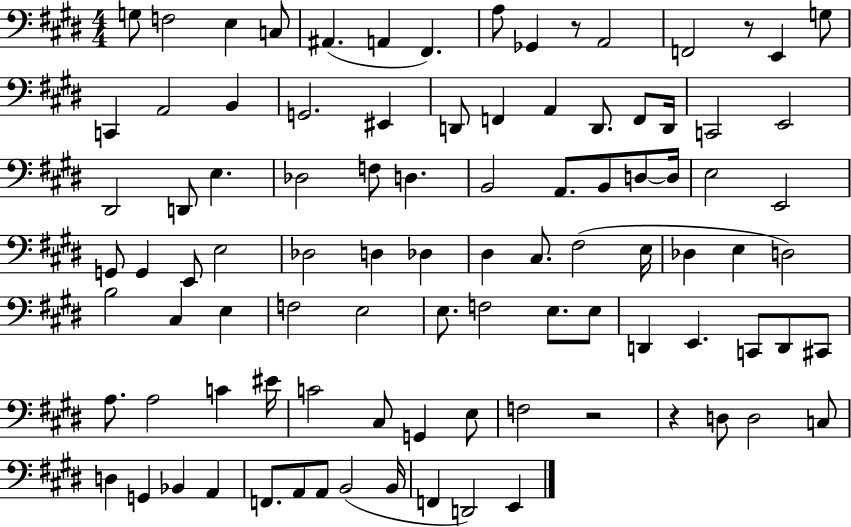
{
  \clef bass
  \numericTimeSignature
  \time 4/4
  \key e \major
  g8 f2 e4 c8 | ais,4.( a,4 fis,4.) | a8 ges,4 r8 a,2 | f,2 r8 e,4 g8 | \break c,4 a,2 b,4 | g,2. eis,4 | d,8 f,4 a,4 d,8. f,8 d,16 | c,2 e,2 | \break dis,2 d,8 e4. | des2 f8 d4. | b,2 a,8. b,8 d8~ d16 | e2 e,2 | \break g,8 g,4 e,8 e2 | des2 d4 des4 | dis4 cis8. fis2( e16 | des4 e4 d2) | \break b2 cis4 e4 | f2 e2 | e8. f2 e8. e8 | d,4 e,4. c,8 d,8 cis,8 | \break a8. a2 c'4 eis'16 | c'2 cis8 g,4 e8 | f2 r2 | r4 d8 d2 c8 | \break d4 g,4 bes,4 a,4 | f,8. a,8 a,8 b,2( b,16 | f,4 d,2) e,4 | \bar "|."
}